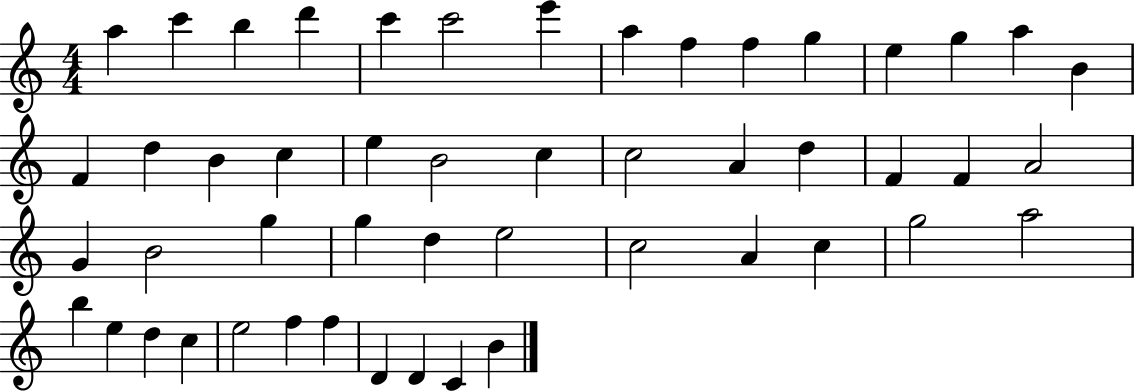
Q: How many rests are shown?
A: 0